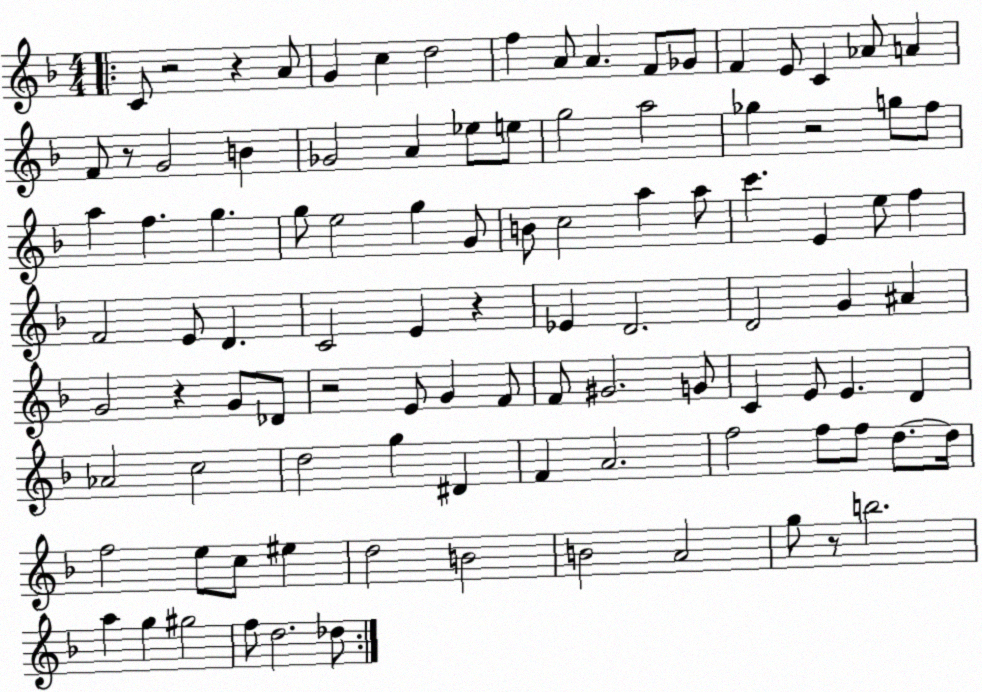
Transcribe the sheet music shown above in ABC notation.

X:1
T:
M:4/4
L:1/8
K:F
|: C z4 z2 A | G2 c2 d4 | f2 A A3 F _G | F2 E C2 _A =A2 |
F z G4 =B2 | _G4 A2 _e =e | g4 a4 | _g2 z4 =g f |
a2 f3 g3 | g e4 g2 G | =B c4 a2 a | c'3 E2 e f2 |
F4 E D3 | C4 E2 z2 | _E2 D6 | D4 G2 ^A2 |
G4 z2 G _D | z4 E G2 F | F ^G6 =G | C2 E E3 D2 |
_A4 c4 | d4 g2 ^D2 | F2 A6 | f4 f f d3/2- d/2 |
f4 e c ^e2 | d4 =B4 | =B4 A4 | g z =b6 |
a2 g2 ^g4 | f d6 _d :|